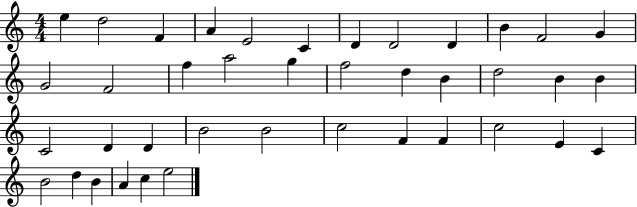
{
  \clef treble
  \numericTimeSignature
  \time 4/4
  \key c \major
  e''4 d''2 f'4 | a'4 e'2 c'4 | d'4 d'2 d'4 | b'4 f'2 g'4 | \break g'2 f'2 | f''4 a''2 g''4 | f''2 d''4 b'4 | d''2 b'4 b'4 | \break c'2 d'4 d'4 | b'2 b'2 | c''2 f'4 f'4 | c''2 e'4 c'4 | \break b'2 d''4 b'4 | a'4 c''4 e''2 | \bar "|."
}